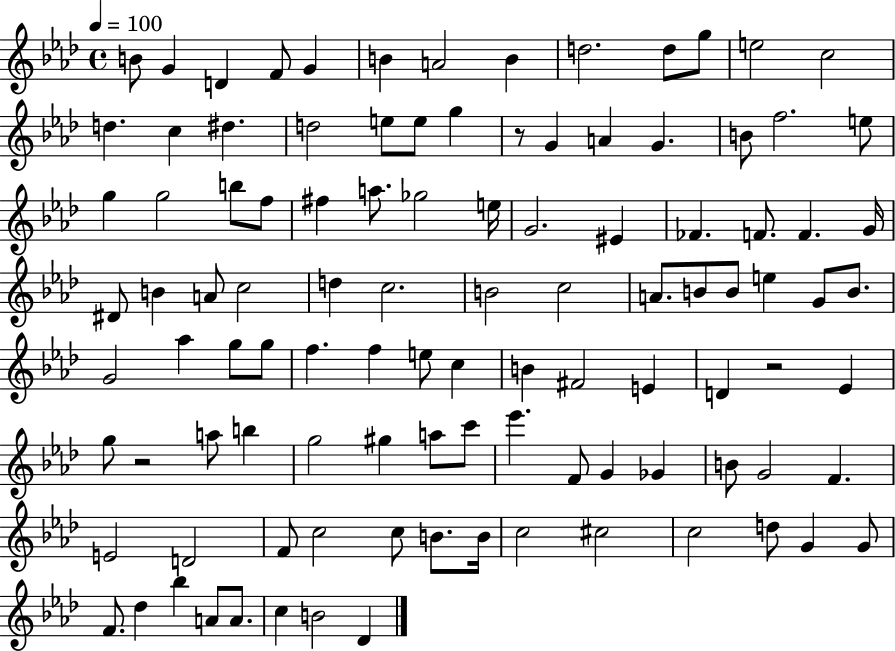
X:1
T:
M:C
L:1/8
Q:1/4=100
K:Ab
=B G2 =D2 F G2 | =B2 =A4 =B2 | =d6 =d g | =e4 c4 |
=d3 c2 ^d3 | =d4 =e =e g2 | z G2 =A2 G3 | =B f6 =e |
g2 g4 =b f | ^f2 =a3/2 _g4 =e/2 | G6 ^E2 | _F3 =F3/2 =F3 G/2 |
^D =B2 =A c4 | =d2 c6 | =B4 c4 | =A3/2 =B =B =e2 G =B3/2 |
G4 a2 g g | f3 f2 =e c2 | =B2 ^F4 =E2 | =D2 z4 E2 |
g z4 =a =b2 | g4 ^g2 =a c' | e'3 F G2 _G2 | =B G4 F3 |
=E4 =D4 | F c4 c =B3/2 =B/2 | c4 ^c4 | c4 =d G2 G |
F3/2 d2 b2 =A =A3/2 | c2 =B4 D2 |]